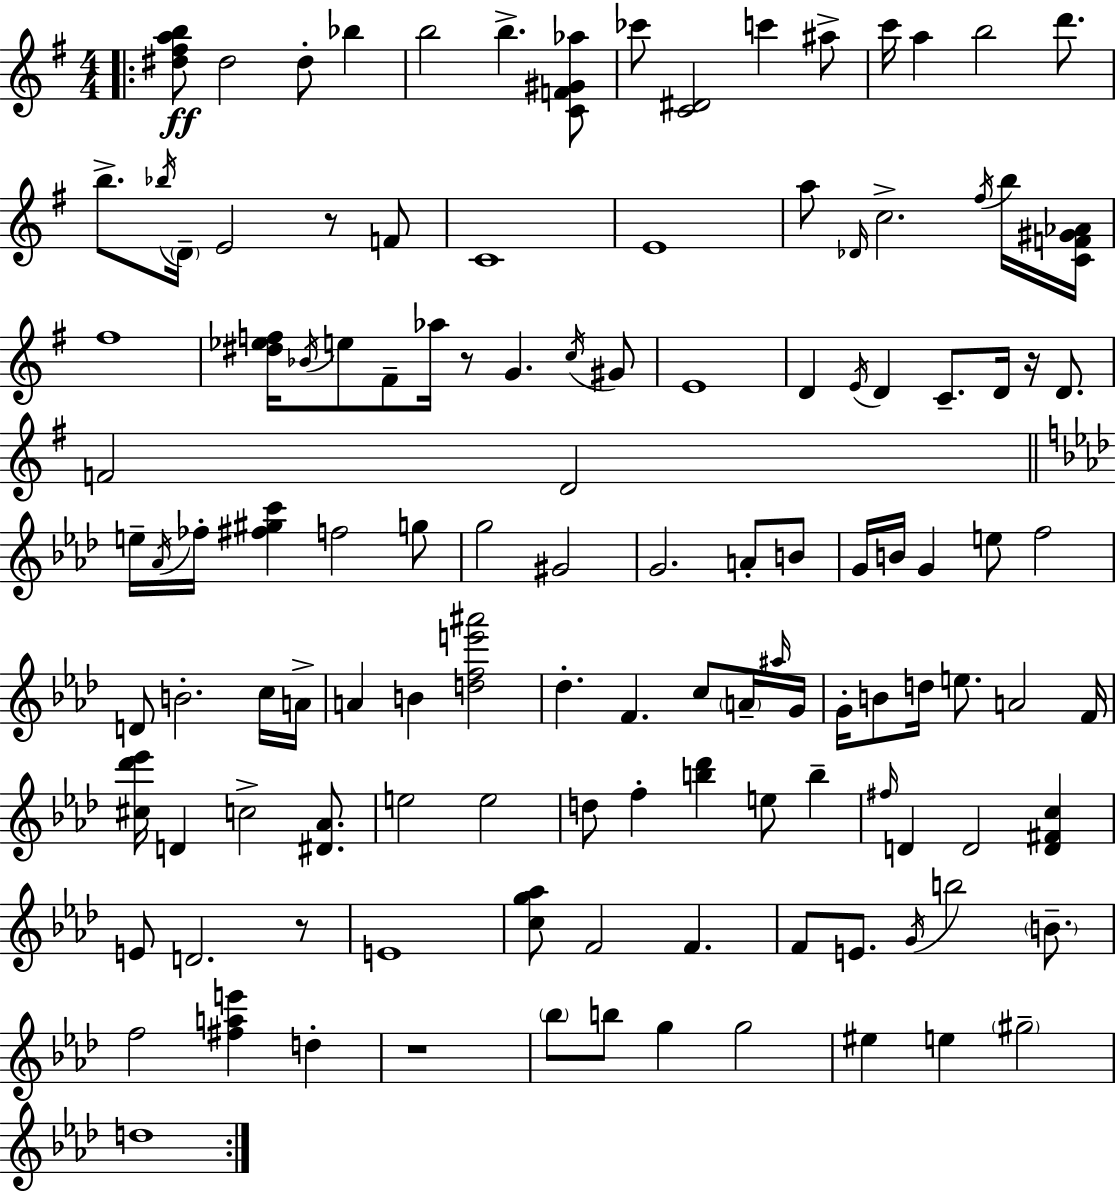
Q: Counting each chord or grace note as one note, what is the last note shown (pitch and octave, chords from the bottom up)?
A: D5